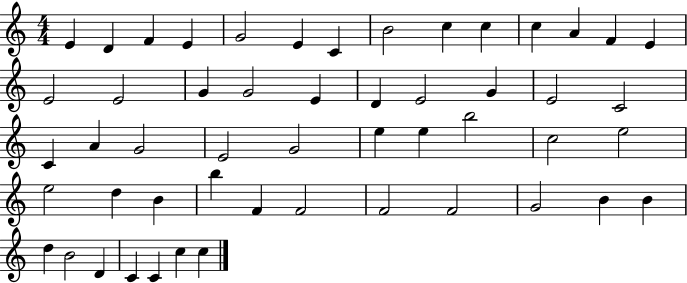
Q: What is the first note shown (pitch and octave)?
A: E4